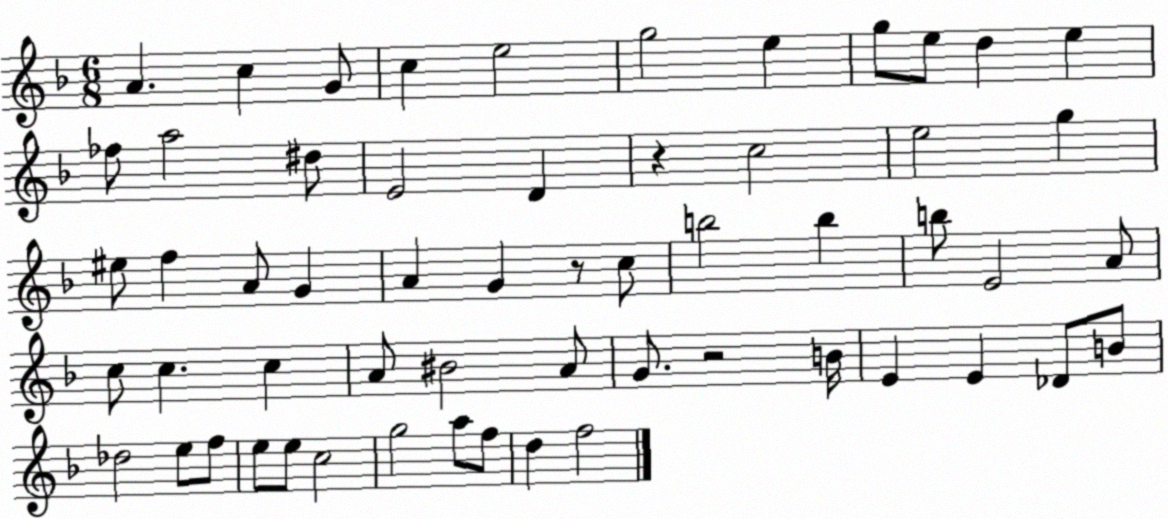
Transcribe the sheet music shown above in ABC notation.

X:1
T:
M:6/8
L:1/8
K:F
A3 c2 G | c2 e4 | g4 e2 | g e d2 e2 |
_f a4 ^d | E4 D2 | z2 c4 | e4 g2 |
^e f2 A G2 | A2 G2 z c | =b4 =b2 | =b E4 A |
c c3 c2 | A ^B4 A | G3/2 z4 =B/2 | E2 E2 _D =B |
_d4 e f | e e c4 | g4 a f | d2 f4 |]